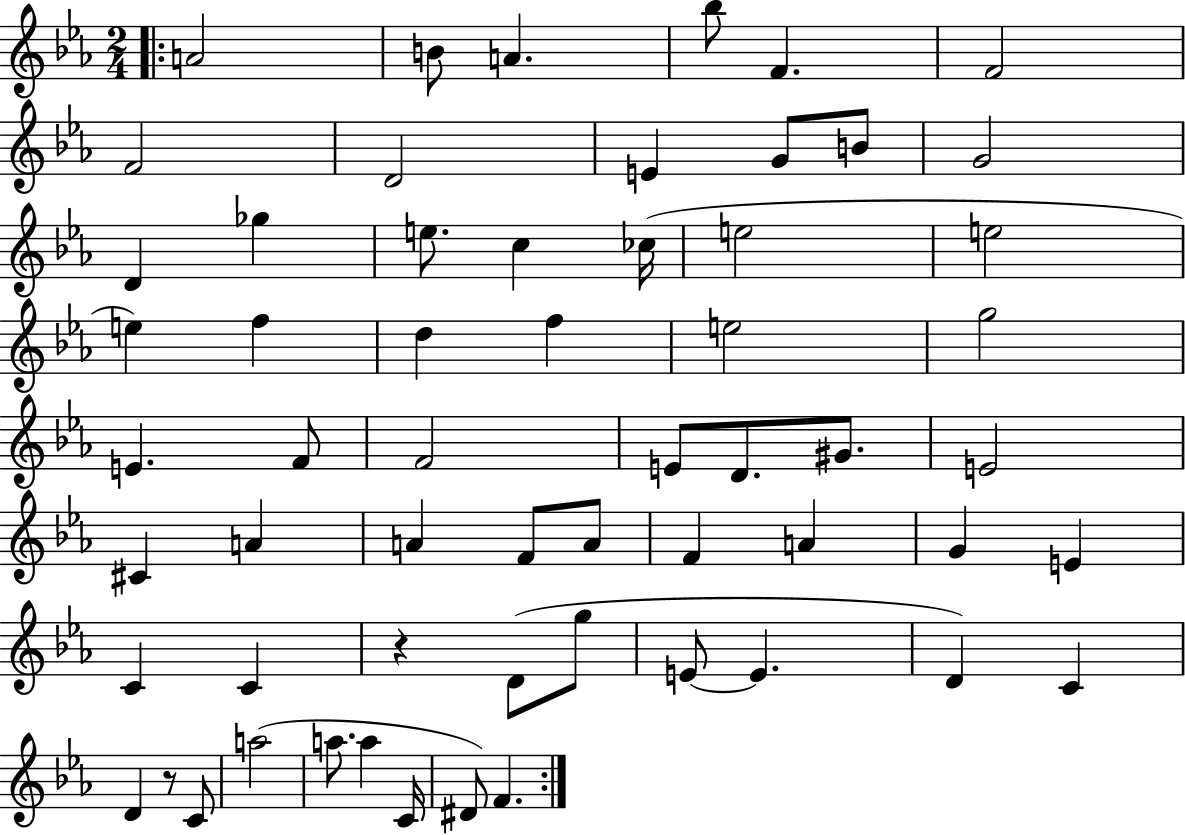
A4/h B4/e A4/q. Bb5/e F4/q. F4/h F4/h D4/h E4/q G4/e B4/e G4/h D4/q Gb5/q E5/e. C5/q Cb5/s E5/h E5/h E5/q F5/q D5/q F5/q E5/h G5/h E4/q. F4/e F4/h E4/e D4/e. G#4/e. E4/h C#4/q A4/q A4/q F4/e A4/e F4/q A4/q G4/q E4/q C4/q C4/q R/q D4/e G5/e E4/e E4/q. D4/q C4/q D4/q R/e C4/e A5/h A5/e. A5/q C4/s D#4/e F4/q.